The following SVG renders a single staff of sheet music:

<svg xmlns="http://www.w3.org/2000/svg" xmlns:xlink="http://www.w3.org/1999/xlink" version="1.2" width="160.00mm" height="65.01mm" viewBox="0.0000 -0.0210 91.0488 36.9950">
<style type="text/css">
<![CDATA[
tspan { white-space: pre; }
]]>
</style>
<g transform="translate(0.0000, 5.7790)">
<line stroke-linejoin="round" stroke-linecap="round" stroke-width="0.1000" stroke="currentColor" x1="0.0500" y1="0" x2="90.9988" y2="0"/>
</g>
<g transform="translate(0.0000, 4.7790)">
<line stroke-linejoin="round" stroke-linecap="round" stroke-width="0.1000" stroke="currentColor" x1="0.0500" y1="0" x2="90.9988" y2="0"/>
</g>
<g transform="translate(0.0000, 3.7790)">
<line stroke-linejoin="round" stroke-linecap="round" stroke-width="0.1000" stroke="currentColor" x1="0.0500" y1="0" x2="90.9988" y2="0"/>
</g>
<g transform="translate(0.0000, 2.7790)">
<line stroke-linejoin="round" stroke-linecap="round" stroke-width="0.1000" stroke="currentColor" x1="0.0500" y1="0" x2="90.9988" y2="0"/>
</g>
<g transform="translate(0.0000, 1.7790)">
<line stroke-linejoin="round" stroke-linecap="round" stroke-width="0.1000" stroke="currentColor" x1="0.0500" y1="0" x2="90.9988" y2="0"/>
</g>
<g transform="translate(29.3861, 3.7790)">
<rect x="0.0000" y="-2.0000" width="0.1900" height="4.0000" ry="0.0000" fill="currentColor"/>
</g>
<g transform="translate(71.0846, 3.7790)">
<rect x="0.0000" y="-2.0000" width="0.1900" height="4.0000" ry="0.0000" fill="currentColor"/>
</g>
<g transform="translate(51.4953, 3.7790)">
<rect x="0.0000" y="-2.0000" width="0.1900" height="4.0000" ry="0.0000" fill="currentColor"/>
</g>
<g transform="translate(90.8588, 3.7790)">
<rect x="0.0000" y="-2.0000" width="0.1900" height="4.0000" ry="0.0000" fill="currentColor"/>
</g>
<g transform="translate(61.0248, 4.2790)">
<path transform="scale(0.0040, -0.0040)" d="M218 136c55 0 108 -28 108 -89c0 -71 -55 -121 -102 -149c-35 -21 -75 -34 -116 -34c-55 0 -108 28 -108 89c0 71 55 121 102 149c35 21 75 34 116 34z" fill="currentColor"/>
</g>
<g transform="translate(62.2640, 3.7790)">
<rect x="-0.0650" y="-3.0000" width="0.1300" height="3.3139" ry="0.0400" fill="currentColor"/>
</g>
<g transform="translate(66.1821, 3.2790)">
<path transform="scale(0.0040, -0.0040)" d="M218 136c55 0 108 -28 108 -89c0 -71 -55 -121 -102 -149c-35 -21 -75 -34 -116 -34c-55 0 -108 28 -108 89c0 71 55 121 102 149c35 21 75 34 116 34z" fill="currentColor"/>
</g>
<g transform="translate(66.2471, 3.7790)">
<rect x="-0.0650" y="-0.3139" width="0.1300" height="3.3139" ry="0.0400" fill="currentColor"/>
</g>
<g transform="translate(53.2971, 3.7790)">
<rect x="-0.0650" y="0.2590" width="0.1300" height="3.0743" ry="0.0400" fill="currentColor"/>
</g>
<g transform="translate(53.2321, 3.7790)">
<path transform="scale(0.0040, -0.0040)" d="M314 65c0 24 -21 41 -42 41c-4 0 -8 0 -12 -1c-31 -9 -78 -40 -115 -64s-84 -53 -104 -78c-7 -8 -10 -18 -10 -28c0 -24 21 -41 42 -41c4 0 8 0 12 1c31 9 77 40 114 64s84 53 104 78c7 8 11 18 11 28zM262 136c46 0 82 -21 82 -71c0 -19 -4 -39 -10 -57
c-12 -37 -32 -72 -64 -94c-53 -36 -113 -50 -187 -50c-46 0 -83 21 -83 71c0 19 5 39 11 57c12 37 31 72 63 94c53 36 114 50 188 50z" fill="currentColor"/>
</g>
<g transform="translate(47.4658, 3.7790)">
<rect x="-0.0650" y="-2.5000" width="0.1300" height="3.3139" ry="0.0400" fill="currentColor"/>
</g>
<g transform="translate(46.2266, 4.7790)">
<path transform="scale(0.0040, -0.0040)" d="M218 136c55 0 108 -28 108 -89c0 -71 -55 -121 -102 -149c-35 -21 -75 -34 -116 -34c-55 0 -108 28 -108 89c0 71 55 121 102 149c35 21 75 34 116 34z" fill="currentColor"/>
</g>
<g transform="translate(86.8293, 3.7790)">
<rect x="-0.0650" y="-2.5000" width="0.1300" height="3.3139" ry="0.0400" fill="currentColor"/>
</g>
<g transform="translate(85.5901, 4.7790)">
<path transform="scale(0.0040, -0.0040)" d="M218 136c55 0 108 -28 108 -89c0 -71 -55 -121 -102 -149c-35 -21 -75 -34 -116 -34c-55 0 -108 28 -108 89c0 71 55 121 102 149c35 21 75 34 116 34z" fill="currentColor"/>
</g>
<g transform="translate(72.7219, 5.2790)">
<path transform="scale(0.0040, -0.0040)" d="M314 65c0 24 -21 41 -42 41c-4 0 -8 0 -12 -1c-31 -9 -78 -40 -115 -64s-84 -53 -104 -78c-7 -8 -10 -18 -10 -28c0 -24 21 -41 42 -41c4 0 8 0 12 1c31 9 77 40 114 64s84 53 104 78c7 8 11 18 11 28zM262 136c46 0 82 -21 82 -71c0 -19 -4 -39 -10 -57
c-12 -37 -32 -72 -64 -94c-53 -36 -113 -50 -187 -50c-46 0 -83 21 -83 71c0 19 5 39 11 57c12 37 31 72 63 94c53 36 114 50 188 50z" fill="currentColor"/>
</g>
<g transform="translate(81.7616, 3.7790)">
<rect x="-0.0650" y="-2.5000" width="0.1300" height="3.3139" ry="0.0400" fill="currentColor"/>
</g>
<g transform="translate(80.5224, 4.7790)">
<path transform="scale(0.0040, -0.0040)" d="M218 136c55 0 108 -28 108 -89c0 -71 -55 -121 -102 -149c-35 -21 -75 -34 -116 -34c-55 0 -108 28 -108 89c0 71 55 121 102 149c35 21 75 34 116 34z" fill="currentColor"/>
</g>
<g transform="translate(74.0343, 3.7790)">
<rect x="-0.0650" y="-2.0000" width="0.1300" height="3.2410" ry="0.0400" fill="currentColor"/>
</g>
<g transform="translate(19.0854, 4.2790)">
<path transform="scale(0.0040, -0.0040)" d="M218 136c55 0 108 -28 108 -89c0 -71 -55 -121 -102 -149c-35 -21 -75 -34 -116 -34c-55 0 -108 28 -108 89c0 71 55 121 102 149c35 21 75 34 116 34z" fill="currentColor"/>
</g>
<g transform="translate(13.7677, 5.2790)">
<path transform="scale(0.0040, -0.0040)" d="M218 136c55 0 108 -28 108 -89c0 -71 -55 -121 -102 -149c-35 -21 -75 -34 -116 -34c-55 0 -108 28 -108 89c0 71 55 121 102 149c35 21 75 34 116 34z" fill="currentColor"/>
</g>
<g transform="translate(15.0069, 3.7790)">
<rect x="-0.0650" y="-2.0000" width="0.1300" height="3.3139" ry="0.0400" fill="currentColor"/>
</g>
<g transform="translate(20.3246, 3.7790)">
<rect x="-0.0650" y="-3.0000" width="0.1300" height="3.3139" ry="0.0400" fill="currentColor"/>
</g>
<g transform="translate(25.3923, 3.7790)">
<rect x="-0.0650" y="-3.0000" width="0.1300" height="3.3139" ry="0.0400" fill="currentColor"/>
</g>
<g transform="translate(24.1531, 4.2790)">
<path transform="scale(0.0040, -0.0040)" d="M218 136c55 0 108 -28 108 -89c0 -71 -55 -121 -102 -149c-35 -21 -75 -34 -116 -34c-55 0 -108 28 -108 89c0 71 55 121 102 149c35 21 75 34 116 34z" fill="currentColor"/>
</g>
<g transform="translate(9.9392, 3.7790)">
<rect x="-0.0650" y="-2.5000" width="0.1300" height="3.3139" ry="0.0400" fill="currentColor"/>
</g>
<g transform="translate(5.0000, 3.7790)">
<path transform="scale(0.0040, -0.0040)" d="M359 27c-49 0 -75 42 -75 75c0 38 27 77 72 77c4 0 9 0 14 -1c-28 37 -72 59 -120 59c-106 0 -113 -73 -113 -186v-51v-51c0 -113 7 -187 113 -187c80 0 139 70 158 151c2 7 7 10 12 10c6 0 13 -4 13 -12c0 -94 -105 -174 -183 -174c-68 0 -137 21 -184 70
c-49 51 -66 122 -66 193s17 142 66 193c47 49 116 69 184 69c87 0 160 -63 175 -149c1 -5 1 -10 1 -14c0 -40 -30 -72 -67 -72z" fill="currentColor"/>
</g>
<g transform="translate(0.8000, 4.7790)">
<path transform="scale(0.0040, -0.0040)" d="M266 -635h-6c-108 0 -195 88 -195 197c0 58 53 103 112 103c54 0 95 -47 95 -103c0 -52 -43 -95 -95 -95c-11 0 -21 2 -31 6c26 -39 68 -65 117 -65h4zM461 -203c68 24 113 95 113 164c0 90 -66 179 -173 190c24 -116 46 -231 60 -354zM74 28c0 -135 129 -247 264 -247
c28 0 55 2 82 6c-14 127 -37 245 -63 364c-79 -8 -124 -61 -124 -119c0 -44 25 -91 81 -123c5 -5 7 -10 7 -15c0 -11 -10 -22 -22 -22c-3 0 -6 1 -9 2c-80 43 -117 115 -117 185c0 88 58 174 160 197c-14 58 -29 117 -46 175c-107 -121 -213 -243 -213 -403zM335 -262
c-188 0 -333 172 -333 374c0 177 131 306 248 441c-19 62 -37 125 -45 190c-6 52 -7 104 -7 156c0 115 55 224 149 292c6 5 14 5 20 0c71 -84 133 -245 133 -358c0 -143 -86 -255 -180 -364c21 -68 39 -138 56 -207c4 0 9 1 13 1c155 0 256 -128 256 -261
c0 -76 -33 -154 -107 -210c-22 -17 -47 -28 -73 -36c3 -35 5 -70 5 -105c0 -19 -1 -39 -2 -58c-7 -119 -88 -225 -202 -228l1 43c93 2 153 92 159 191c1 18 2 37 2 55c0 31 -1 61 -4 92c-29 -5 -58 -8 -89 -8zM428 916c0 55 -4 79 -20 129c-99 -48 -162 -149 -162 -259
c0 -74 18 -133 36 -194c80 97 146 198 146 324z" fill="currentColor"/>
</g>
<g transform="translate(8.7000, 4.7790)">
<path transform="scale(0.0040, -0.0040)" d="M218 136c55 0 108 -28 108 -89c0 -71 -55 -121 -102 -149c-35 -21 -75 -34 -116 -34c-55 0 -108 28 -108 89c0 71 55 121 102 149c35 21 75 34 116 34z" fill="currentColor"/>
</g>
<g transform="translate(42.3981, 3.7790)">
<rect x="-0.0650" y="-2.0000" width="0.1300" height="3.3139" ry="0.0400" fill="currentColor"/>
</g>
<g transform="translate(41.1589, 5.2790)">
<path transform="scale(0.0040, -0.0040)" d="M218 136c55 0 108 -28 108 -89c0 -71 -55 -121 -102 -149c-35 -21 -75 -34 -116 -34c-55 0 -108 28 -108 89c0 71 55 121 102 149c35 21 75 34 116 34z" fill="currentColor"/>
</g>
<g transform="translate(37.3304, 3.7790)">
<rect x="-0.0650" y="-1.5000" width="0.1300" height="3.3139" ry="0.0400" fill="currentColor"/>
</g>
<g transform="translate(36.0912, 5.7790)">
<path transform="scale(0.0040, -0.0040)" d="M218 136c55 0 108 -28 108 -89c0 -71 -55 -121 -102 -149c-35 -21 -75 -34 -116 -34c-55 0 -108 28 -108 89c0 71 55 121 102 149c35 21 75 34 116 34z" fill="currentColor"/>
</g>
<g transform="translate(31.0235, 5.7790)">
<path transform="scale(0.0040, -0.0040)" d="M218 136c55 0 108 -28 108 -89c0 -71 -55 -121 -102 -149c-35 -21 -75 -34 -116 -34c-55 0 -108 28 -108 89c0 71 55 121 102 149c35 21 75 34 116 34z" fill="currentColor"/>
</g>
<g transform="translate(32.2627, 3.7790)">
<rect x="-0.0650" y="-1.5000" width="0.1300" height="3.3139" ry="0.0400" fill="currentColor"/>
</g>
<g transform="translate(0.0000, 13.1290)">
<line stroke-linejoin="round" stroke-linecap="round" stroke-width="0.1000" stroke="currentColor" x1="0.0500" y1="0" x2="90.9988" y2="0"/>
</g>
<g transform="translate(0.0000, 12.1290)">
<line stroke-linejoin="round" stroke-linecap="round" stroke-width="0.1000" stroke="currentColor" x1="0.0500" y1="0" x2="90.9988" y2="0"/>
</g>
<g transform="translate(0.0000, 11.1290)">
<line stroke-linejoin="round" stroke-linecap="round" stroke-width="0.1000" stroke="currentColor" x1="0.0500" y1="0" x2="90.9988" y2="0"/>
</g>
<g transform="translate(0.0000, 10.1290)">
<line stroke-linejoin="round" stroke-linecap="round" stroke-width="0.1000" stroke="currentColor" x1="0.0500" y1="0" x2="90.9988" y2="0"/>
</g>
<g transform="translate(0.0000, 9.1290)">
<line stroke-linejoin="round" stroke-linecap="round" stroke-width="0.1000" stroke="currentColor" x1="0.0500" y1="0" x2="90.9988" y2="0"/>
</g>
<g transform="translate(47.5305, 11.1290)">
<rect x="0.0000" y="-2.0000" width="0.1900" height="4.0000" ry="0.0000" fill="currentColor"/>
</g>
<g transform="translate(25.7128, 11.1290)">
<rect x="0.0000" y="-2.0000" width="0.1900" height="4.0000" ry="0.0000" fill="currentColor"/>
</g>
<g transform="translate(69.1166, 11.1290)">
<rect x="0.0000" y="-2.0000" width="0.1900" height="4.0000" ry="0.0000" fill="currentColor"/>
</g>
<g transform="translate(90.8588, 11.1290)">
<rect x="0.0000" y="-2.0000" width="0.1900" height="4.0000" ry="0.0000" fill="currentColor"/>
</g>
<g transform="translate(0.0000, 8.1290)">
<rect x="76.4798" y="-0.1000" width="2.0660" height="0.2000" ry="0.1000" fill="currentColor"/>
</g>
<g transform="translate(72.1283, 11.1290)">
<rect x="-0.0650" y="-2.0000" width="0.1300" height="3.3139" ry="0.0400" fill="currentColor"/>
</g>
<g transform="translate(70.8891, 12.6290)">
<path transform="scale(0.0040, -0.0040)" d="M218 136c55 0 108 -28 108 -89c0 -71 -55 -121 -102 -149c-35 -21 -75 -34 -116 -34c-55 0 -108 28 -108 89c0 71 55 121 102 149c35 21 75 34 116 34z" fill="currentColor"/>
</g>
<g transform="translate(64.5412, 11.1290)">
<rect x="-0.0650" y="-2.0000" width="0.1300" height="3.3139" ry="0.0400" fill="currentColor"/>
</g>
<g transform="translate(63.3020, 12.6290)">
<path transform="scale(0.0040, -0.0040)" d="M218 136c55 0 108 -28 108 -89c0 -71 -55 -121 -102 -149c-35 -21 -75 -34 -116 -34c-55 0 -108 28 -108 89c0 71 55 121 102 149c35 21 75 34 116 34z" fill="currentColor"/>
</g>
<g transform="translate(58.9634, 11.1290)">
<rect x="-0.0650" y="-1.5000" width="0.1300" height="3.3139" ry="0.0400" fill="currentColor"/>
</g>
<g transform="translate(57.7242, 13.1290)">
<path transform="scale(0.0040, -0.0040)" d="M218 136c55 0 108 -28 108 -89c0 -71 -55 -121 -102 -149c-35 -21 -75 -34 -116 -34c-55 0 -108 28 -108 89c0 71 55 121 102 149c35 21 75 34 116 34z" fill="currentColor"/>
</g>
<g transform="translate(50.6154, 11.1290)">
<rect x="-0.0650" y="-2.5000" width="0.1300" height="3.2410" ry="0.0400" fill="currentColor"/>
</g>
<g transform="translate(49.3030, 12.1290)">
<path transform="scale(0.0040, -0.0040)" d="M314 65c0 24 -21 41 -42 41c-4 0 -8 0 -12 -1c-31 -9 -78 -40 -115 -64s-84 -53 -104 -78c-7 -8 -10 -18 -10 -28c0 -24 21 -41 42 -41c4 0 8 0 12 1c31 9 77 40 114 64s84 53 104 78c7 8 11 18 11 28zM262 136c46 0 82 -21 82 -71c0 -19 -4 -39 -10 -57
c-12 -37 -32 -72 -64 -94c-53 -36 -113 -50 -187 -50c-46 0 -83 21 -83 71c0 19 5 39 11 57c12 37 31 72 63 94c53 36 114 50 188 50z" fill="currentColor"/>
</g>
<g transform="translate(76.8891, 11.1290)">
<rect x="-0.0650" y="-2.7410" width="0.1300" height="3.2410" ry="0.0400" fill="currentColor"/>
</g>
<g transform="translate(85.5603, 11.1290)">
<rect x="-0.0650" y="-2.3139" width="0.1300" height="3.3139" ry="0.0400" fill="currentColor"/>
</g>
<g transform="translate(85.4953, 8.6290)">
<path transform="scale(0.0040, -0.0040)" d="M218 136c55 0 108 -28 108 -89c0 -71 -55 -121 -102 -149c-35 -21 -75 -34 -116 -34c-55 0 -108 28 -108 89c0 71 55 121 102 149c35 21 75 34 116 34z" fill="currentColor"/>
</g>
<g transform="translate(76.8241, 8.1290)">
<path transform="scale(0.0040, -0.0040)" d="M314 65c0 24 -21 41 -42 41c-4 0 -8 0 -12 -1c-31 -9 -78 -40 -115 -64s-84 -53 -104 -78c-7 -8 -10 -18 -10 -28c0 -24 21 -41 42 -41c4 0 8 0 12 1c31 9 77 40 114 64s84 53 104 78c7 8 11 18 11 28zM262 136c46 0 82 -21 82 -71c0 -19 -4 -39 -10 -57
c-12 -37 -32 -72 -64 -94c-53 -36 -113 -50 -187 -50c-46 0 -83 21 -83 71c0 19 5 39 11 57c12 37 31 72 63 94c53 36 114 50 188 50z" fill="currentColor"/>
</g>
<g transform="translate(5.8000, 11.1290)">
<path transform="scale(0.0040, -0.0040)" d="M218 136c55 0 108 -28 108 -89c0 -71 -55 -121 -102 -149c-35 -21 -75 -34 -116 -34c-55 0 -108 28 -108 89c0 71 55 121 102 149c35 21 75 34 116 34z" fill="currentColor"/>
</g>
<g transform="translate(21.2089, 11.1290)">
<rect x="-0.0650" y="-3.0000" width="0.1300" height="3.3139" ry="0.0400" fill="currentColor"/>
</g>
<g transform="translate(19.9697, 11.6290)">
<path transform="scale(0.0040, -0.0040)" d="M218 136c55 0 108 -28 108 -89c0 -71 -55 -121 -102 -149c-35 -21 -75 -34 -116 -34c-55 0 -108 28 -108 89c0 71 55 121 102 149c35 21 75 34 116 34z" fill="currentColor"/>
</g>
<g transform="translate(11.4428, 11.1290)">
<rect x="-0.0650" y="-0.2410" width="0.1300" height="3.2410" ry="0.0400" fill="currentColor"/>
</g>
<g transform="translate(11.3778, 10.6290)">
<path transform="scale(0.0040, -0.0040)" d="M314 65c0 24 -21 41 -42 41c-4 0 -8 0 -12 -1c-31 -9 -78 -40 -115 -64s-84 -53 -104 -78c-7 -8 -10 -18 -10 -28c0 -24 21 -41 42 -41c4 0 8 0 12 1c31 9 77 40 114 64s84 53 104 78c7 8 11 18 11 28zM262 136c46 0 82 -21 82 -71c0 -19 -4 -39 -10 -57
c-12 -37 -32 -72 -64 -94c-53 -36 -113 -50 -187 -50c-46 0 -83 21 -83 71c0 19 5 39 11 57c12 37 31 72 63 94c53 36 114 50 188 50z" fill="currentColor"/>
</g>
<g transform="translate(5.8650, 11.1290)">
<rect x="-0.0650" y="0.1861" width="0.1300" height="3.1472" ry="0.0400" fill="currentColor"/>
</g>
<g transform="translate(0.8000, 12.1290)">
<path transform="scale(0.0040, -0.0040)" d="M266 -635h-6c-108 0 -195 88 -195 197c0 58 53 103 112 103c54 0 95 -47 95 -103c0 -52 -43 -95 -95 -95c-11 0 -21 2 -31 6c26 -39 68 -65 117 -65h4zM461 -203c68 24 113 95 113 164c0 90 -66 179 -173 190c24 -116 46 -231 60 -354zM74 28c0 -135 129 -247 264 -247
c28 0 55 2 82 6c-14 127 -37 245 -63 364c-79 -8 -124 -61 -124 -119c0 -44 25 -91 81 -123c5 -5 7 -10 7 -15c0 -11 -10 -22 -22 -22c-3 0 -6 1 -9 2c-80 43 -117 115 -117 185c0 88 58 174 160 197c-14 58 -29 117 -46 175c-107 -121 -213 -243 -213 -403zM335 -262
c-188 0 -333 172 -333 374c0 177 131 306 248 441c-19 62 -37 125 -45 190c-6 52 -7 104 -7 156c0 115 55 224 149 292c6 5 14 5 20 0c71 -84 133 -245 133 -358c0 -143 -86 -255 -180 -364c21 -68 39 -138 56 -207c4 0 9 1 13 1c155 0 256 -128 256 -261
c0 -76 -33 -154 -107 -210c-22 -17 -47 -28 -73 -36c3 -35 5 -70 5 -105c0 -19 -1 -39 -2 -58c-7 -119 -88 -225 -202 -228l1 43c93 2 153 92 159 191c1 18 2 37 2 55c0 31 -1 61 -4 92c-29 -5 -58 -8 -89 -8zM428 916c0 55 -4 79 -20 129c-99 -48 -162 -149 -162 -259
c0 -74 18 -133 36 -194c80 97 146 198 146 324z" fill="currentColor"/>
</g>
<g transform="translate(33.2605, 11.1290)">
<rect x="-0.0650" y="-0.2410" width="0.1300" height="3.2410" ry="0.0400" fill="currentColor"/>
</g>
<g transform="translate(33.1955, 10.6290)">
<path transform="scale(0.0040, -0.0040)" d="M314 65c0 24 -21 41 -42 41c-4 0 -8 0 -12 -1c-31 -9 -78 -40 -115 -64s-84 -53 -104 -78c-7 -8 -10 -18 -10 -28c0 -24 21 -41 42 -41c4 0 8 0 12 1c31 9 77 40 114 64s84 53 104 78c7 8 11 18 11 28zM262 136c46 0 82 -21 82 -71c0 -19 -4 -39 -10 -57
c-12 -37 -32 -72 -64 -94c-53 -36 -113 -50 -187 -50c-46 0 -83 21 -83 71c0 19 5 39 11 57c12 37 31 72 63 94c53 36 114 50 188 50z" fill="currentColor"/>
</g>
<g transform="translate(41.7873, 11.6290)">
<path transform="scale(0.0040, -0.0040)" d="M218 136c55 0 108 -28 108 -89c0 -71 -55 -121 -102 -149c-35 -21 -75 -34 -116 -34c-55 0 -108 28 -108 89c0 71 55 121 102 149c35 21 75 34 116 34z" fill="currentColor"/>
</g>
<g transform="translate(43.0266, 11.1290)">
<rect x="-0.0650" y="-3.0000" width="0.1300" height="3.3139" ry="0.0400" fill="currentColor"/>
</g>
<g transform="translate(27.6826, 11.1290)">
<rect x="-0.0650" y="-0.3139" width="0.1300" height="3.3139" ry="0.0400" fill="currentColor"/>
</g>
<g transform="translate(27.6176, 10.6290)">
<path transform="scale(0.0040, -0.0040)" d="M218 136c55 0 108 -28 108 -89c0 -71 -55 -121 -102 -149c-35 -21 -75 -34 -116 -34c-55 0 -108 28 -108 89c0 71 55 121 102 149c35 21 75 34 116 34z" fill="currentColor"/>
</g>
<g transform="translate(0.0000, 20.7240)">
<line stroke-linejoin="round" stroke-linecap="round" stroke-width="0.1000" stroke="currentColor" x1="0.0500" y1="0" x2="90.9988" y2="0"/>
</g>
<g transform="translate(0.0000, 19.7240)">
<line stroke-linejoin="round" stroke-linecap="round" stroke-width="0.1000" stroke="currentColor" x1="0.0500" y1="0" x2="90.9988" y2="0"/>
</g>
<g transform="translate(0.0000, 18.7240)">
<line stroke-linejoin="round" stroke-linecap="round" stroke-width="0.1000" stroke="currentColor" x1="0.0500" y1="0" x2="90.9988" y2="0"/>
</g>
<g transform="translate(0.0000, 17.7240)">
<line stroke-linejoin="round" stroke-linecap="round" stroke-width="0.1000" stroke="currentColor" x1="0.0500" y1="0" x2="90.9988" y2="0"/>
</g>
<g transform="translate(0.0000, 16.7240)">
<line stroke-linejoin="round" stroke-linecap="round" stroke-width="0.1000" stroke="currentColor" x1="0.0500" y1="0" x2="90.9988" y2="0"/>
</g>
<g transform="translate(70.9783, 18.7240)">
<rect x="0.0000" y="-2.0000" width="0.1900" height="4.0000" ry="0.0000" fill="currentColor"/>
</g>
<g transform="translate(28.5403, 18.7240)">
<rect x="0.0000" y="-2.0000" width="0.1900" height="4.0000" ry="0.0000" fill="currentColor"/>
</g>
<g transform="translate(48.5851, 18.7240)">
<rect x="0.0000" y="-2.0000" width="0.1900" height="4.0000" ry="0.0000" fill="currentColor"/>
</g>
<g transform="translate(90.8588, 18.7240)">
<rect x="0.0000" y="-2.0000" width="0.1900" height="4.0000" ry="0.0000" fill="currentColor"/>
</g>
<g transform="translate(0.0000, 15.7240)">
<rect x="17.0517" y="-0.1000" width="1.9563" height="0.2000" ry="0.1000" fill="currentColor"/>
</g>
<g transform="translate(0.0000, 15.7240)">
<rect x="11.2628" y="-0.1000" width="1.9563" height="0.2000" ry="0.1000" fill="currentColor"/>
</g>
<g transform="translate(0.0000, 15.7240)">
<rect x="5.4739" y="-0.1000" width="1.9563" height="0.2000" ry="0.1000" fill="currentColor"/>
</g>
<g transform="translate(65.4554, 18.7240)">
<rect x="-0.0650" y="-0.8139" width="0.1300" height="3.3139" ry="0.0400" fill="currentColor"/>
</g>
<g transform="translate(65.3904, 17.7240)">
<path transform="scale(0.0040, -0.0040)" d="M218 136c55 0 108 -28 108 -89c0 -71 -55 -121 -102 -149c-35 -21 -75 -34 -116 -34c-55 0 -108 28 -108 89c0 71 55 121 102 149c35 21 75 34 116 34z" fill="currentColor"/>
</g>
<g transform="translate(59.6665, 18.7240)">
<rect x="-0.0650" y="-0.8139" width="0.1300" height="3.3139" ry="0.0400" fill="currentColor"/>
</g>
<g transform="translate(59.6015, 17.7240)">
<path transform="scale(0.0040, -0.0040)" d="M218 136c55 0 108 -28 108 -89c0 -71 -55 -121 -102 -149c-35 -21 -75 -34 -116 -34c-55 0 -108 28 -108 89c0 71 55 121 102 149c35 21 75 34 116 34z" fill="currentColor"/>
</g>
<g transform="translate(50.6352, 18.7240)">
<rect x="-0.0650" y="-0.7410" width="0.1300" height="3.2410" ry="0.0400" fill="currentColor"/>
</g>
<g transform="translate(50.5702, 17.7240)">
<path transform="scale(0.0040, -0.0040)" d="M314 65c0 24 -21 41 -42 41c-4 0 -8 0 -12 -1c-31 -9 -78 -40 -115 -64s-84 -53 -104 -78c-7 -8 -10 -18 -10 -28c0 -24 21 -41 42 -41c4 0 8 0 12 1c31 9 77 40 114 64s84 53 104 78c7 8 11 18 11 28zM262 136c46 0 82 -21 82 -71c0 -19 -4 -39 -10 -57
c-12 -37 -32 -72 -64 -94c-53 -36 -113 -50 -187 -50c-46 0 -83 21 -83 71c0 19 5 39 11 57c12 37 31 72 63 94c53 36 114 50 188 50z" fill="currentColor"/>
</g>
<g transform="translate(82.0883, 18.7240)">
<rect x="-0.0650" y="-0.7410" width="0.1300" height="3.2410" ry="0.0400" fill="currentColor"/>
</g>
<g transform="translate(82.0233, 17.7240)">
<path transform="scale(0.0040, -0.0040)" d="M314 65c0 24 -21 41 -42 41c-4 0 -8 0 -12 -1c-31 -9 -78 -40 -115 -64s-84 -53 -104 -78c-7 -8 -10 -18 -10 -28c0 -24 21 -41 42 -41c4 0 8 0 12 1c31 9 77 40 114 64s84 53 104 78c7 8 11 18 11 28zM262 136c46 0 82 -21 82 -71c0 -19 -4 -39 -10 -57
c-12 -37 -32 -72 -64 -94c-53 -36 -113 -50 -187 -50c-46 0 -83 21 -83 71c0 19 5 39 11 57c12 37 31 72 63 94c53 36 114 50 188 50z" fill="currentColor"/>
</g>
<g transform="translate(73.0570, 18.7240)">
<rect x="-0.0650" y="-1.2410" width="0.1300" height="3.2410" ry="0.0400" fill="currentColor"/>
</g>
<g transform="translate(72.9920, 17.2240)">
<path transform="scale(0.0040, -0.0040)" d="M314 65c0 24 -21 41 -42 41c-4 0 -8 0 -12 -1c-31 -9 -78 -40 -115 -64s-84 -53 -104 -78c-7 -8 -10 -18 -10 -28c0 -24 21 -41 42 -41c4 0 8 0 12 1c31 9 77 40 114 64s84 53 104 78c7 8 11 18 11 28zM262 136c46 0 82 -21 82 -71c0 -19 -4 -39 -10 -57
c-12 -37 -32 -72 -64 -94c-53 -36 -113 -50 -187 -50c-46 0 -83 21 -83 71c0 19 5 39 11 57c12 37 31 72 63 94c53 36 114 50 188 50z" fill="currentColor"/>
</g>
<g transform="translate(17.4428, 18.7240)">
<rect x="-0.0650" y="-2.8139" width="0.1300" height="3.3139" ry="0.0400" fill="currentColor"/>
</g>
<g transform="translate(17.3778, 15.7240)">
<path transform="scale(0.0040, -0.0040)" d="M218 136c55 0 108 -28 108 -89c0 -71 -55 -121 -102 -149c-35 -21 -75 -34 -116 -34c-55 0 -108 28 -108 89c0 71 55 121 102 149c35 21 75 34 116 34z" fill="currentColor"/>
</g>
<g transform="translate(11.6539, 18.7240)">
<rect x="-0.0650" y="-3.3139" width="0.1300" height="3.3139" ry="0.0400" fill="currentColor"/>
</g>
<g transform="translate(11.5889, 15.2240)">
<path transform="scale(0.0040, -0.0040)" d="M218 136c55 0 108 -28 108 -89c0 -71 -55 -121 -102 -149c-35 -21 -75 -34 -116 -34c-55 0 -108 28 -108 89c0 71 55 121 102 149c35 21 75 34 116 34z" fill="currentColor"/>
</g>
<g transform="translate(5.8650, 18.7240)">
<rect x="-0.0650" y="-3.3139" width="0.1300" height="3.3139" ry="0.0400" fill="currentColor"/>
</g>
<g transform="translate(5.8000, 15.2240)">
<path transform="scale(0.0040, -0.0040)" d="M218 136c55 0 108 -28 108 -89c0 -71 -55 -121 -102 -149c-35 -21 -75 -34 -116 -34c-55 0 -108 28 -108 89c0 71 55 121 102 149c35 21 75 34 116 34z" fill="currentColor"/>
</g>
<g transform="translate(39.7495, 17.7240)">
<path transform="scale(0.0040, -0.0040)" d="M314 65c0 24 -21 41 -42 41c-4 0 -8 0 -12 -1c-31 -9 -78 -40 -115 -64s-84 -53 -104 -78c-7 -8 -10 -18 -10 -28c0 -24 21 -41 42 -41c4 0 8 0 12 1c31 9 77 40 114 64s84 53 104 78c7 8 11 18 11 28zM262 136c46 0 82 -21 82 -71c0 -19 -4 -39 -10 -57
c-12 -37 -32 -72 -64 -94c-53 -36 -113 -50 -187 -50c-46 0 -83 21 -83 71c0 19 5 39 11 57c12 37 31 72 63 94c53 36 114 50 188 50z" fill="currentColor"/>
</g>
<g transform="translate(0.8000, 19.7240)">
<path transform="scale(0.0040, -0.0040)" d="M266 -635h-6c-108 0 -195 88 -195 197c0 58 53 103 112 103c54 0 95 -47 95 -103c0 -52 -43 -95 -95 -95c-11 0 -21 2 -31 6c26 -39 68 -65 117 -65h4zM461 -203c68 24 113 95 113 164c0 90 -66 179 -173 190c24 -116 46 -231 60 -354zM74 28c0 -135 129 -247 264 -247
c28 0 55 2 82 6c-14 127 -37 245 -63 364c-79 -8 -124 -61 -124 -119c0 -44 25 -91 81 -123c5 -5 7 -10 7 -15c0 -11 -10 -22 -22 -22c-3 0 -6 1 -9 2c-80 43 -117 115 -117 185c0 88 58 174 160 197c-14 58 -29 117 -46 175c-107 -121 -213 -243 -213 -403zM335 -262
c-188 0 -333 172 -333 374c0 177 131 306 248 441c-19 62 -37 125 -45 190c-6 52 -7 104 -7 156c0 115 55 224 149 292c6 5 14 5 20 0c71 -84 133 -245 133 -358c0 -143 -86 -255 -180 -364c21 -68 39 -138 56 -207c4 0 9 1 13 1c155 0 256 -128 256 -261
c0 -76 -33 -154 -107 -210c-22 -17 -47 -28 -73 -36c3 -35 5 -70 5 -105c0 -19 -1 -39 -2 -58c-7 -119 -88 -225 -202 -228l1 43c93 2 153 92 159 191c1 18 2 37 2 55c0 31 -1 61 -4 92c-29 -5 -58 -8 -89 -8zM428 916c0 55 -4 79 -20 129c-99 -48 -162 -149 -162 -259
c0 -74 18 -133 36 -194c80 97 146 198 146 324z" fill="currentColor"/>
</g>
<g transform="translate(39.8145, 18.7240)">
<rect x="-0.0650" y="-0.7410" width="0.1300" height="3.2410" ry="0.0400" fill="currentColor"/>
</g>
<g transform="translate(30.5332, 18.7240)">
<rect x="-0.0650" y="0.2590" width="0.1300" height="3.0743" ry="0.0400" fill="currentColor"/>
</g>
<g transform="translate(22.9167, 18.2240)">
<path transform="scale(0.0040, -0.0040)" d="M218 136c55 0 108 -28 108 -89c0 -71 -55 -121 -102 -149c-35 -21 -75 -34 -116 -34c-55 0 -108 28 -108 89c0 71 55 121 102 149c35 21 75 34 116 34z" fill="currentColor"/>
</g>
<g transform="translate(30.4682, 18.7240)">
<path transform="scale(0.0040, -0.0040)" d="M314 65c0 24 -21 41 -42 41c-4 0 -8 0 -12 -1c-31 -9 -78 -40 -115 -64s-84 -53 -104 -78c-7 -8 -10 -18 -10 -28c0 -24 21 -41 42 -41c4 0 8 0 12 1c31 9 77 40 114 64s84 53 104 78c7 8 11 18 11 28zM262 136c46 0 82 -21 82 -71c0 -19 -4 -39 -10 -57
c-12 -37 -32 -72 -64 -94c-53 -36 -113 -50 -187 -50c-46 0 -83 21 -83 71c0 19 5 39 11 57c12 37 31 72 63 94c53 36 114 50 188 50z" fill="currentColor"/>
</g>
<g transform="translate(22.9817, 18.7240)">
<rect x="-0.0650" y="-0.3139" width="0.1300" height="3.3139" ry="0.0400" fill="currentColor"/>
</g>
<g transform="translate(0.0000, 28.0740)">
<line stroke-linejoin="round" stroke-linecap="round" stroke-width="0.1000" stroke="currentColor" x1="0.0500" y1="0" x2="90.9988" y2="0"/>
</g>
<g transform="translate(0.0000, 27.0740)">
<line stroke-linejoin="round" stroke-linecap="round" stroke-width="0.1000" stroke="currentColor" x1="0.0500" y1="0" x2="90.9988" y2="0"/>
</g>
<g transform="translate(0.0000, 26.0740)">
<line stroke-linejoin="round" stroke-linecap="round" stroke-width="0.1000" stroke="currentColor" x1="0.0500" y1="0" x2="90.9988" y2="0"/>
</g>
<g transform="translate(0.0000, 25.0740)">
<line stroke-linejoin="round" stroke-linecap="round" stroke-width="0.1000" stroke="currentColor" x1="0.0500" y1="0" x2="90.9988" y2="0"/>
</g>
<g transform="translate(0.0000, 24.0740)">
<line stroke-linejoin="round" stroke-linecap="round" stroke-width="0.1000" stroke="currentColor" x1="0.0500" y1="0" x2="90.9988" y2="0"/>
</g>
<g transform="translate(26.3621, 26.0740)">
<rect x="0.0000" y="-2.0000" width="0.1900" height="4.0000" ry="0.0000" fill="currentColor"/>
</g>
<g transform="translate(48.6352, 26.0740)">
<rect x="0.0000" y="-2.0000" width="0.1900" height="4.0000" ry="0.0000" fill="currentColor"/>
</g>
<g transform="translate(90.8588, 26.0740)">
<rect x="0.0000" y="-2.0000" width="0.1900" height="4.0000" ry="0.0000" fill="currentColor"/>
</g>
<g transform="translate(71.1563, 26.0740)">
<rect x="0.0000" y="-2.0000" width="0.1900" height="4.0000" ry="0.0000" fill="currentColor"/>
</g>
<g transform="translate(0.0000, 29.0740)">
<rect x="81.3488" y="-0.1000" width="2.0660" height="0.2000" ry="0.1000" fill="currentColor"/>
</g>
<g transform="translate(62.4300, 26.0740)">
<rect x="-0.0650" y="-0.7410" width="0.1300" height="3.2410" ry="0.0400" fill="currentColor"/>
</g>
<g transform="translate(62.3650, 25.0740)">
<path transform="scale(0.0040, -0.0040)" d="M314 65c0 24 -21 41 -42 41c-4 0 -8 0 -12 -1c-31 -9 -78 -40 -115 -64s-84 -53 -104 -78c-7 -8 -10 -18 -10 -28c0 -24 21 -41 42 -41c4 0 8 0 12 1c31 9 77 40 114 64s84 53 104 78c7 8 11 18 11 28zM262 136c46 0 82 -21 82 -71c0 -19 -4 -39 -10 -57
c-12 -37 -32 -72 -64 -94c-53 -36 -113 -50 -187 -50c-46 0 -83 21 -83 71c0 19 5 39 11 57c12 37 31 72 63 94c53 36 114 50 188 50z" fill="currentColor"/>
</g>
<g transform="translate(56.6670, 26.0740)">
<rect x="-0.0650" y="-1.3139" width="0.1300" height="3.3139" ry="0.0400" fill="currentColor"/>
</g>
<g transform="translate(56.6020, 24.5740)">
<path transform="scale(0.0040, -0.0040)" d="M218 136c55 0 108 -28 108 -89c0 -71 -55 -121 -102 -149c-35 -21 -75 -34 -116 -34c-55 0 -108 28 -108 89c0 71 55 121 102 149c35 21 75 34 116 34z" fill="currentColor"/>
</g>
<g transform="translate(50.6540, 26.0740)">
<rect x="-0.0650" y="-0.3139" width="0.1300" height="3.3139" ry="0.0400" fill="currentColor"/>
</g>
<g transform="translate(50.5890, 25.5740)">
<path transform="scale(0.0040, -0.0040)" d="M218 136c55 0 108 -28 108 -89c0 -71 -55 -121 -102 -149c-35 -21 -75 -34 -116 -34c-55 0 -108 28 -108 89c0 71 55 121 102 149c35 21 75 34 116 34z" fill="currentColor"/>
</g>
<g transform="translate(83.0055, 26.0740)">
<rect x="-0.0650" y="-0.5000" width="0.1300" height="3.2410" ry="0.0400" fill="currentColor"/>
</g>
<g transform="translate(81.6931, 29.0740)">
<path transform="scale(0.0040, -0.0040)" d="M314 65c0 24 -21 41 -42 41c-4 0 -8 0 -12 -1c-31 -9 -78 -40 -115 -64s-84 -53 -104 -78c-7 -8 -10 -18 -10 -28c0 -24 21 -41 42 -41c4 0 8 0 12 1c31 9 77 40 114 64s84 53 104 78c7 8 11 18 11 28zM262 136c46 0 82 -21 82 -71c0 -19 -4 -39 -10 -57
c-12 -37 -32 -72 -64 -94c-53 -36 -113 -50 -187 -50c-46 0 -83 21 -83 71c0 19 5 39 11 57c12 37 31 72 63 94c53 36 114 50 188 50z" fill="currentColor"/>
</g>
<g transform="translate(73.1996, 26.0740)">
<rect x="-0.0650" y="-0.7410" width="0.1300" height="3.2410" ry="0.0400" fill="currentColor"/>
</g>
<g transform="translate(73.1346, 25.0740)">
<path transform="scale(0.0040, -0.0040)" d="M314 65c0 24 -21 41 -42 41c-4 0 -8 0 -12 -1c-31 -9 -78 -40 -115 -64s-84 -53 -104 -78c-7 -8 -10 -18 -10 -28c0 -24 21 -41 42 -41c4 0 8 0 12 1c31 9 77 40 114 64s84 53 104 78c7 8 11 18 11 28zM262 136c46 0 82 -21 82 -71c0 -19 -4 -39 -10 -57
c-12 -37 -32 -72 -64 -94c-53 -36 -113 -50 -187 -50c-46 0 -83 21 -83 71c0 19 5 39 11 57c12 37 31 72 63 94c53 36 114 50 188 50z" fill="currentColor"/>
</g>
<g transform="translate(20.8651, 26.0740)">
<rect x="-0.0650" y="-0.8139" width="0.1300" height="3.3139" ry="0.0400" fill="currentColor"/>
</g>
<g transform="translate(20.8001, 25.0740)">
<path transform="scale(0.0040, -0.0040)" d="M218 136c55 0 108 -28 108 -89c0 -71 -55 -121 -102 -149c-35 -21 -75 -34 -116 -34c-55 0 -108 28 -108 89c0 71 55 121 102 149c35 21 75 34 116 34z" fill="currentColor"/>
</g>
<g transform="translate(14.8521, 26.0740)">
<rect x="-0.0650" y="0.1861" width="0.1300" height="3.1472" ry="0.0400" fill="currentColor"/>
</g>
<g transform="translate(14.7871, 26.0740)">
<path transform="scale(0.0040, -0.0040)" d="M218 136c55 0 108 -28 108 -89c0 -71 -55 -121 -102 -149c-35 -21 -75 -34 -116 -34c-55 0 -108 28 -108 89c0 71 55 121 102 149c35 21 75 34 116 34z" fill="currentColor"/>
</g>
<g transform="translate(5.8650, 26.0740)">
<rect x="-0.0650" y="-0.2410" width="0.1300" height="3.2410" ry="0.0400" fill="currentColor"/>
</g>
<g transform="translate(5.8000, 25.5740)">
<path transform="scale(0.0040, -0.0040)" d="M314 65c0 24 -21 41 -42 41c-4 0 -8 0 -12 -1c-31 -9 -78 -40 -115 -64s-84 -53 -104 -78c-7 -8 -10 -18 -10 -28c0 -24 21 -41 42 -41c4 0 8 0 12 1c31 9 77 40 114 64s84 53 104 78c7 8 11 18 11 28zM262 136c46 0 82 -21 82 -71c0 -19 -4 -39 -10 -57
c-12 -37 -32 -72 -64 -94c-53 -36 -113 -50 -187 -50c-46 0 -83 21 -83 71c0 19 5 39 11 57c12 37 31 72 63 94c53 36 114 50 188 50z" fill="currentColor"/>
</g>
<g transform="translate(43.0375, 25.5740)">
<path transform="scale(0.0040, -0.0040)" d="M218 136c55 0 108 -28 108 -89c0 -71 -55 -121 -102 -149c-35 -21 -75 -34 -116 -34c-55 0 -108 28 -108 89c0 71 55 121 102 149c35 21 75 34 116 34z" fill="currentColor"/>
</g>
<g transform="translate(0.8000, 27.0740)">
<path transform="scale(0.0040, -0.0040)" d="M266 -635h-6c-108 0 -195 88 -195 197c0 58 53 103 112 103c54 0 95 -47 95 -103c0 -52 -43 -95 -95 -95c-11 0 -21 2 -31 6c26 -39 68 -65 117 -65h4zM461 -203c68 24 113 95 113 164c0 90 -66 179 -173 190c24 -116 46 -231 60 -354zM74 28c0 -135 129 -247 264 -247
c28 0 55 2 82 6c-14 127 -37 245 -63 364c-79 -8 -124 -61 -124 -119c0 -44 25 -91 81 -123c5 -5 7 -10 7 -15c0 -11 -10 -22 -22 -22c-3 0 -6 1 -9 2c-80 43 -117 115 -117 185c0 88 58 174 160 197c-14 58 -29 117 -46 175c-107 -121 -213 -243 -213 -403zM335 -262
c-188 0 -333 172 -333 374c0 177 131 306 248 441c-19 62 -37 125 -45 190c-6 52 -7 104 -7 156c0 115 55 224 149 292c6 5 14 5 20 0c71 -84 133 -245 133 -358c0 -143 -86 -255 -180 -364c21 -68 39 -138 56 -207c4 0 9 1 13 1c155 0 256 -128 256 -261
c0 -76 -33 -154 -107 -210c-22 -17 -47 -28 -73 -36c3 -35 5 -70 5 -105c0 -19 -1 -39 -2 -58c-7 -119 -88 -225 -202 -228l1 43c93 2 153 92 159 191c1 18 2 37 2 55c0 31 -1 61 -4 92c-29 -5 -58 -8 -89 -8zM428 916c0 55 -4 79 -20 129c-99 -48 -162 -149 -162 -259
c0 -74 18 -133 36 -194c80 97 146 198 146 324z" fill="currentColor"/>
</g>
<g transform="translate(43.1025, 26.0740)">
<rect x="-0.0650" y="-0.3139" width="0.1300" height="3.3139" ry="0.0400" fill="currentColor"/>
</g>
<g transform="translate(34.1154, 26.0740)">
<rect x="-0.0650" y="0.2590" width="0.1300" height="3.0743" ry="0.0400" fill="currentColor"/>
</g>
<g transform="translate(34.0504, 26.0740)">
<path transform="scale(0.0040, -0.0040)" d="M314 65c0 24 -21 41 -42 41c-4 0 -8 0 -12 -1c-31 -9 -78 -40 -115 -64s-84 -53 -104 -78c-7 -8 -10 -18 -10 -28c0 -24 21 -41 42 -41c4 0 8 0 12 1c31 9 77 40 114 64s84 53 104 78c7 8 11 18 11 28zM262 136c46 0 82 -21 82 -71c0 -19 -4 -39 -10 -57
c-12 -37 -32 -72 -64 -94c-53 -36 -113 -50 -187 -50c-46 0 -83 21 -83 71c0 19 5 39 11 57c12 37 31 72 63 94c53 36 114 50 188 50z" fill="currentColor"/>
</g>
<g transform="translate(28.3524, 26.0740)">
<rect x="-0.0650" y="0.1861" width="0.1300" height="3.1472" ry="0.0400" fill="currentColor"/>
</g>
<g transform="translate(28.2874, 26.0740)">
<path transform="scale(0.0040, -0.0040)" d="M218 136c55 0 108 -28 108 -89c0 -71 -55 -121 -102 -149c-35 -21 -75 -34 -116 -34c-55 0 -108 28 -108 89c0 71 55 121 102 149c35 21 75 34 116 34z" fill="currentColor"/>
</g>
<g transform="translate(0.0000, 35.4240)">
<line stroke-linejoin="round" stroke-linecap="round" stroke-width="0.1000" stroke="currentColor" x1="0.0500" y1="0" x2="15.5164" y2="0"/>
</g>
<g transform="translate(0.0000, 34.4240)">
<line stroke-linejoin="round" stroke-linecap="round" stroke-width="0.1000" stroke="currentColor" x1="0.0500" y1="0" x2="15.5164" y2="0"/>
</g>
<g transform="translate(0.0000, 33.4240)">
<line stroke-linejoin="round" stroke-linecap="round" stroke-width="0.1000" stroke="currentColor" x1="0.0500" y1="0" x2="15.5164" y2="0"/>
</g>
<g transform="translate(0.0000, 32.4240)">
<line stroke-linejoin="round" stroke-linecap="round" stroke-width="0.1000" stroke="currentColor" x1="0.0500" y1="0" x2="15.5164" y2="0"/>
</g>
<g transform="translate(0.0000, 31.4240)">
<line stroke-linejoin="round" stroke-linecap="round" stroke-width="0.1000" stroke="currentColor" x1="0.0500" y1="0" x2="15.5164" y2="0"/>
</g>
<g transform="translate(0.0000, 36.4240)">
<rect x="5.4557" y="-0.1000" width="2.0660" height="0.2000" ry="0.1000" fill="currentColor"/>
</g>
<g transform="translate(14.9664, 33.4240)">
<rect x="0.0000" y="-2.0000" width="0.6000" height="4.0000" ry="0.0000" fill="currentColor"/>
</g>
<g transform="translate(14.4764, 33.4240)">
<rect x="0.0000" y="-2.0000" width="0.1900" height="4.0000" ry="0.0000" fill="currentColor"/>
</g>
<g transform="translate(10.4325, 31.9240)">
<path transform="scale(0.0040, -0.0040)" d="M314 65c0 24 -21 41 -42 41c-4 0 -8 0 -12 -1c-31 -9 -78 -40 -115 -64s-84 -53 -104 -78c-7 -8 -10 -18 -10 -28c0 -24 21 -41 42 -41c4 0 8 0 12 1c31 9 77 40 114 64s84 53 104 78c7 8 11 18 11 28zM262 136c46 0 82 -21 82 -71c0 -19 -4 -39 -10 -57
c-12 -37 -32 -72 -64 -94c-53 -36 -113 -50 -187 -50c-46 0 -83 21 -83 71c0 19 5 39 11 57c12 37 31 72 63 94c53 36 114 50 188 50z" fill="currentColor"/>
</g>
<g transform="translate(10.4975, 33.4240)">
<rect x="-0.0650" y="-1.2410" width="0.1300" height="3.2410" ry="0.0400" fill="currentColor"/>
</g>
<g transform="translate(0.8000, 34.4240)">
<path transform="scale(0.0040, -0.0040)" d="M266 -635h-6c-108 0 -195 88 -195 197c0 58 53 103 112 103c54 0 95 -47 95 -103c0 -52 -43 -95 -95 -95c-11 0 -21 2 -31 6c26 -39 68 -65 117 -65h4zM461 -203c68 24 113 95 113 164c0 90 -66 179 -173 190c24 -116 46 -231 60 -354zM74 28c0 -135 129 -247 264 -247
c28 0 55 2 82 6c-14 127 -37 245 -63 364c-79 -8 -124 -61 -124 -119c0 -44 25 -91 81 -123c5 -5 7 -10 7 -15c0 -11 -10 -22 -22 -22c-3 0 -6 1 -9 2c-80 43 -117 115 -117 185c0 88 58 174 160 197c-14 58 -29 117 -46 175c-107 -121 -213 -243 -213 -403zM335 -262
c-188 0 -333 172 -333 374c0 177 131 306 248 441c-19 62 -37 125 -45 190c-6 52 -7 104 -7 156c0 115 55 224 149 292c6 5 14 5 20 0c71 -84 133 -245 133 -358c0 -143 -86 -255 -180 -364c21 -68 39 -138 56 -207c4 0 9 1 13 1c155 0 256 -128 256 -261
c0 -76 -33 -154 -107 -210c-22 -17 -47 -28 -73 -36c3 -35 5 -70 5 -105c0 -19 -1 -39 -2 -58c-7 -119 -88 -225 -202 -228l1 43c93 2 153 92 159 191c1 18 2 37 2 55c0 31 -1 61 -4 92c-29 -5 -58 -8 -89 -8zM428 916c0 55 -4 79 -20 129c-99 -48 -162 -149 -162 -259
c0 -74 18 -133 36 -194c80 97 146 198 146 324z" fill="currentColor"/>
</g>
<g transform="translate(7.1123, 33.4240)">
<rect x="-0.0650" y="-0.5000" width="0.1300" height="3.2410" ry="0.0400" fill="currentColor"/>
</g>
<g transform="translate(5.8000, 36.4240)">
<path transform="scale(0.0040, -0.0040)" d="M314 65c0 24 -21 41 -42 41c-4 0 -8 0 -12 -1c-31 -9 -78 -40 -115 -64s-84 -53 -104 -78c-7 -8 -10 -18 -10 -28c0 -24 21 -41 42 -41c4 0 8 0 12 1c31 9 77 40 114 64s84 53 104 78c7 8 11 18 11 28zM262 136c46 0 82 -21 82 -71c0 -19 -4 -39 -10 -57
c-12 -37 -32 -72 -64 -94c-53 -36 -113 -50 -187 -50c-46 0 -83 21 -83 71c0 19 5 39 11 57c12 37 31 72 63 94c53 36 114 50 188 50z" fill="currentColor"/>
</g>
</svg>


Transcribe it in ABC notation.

X:1
T:
M:C
L:1/8
K:C
G2 F2 A2 A2 | E2 E2 F2 G2 | B4 A2 c2 | F4 G2 G2 |
B2 c4 A2 | c2 c4 A2 | G4 E2 F2 | F2 a4 g2 |
b2 b2 a2 c2 | B4 d4 | d4 d2 d2 | e4 d4 |
c4 B2 d2 | B2 B4 c2 | c2 e2 d4 | d4 C4 |
C4 e4 |]